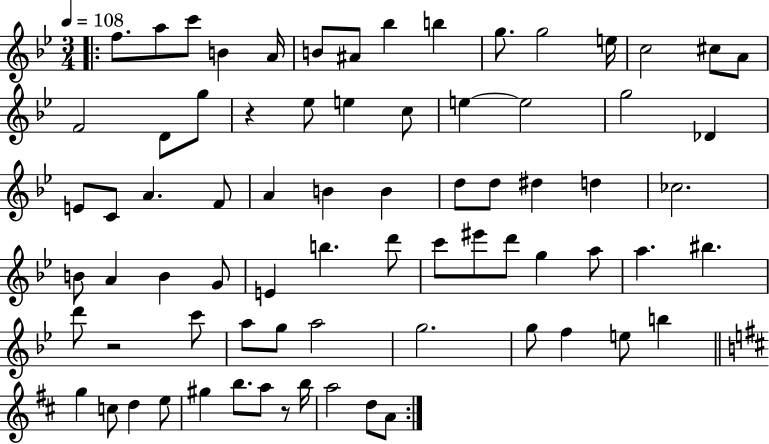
{
  \clef treble
  \numericTimeSignature
  \time 3/4
  \key bes \major
  \tempo 4 = 108
  \repeat volta 2 { \bar ".|:" f''8. a''8 c'''8 b'4 a'16 | b'8 ais'8 bes''4 b''4 | g''8. g''2 e''16 | c''2 cis''8 a'8 | \break f'2 d'8 g''8 | r4 ees''8 e''4 c''8 | e''4~ e''2 | g''2 des'4 | \break e'8 c'8 a'4. f'8 | a'4 b'4 b'4 | d''8 d''8 dis''4 d''4 | ces''2. | \break b'8 a'4 b'4 g'8 | e'4 b''4. d'''8 | c'''8 eis'''8 d'''8 g''4 a''8 | a''4. bis''4. | \break d'''8 r2 c'''8 | a''8 g''8 a''2 | g''2. | g''8 f''4 e''8 b''4 | \break \bar "||" \break \key d \major g''4 c''8 d''4 e''8 | gis''4 b''8. a''8 r8 b''16 | a''2 d''8 a'8 | }
}